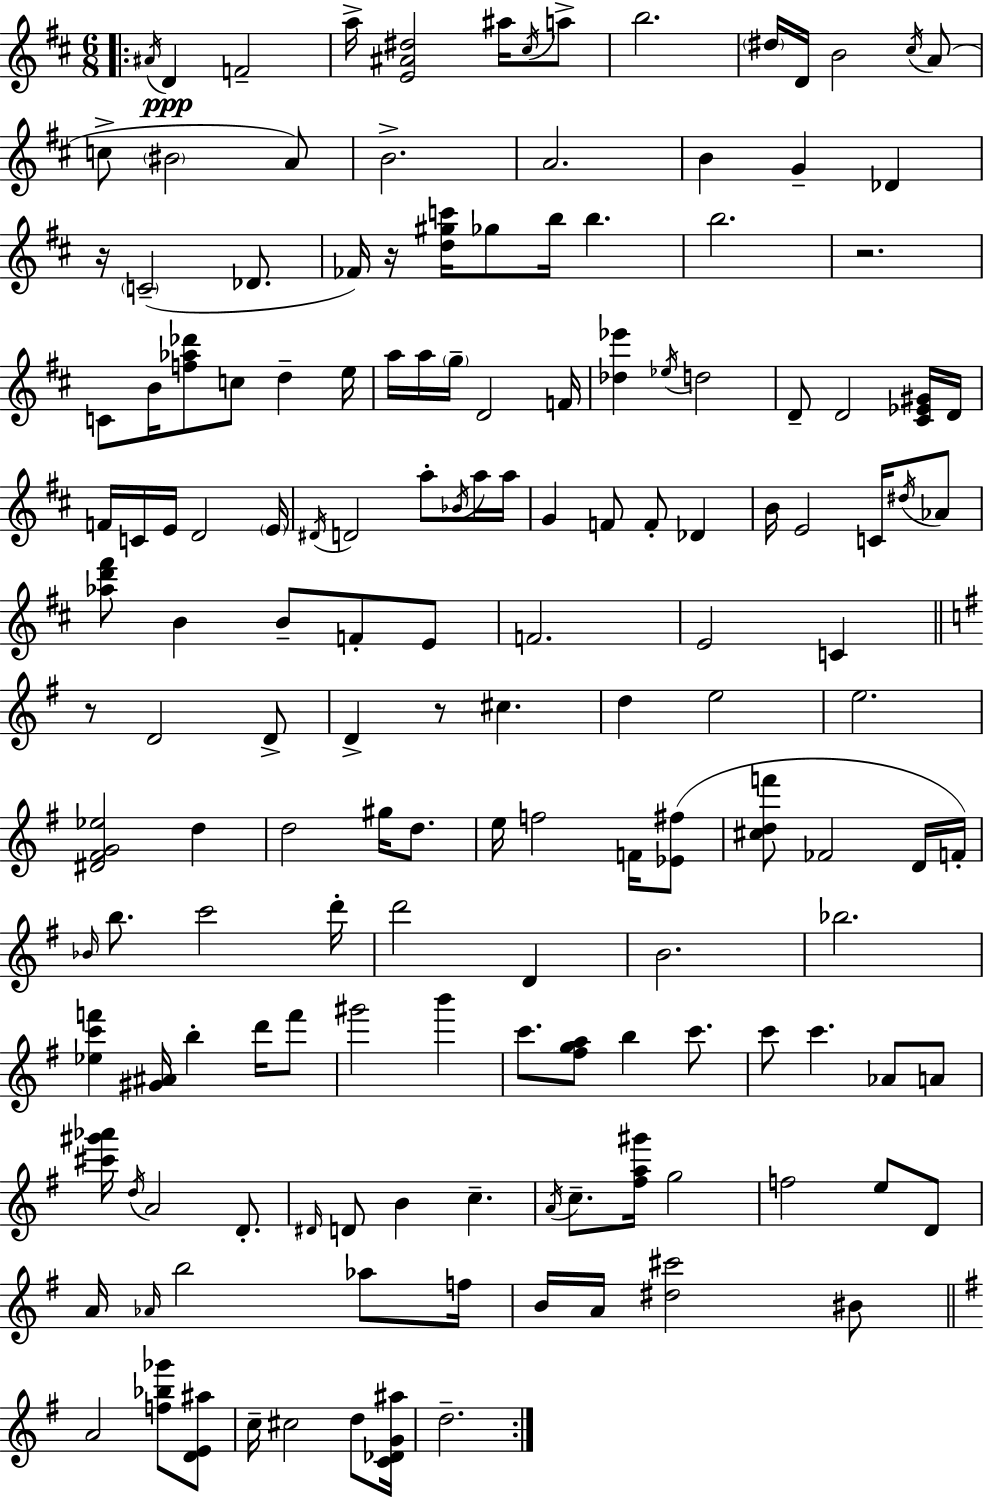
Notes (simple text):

{A#4/s} D4/q F4/h A5/s [E4,A#4,D#5]/h A#5/s {C#5/s} A5/e B5/h. D#5/s D4/s B4/h {C#5/s} A4/e C5/e B#4/h A4/e B4/h. A4/h. B4/q G4/q Db4/q R/s C4/h Db4/e. Fb4/s R/s [D5,G#5,C6]/s Gb5/e B5/s B5/q. B5/h. R/h. C4/e B4/s [F5,Ab5,Db6]/e C5/e D5/q E5/s A5/s A5/s G5/s D4/h F4/s [Db5,Eb6]/q {Eb5/s} D5/h D4/e D4/h [C#4,Eb4,G#4]/s D4/s F4/s C4/s E4/s D4/h E4/s {D#4/s} D4/h A5/e {Bb4/s} A5/s A5/s G4/q F4/e F4/e Db4/q B4/s E4/h C4/s {D#5/s} Ab4/e [Ab5,D6,F#6]/e B4/q B4/e F4/e E4/e F4/h. E4/h C4/q R/e D4/h D4/e D4/q R/e C#5/q. D5/q E5/h E5/h. [D#4,F#4,G4,Eb5]/h D5/q D5/h G#5/s D5/e. E5/s F5/h F4/s [Eb4,F#5]/e [C#5,D5,F6]/e Fb4/h D4/s F4/s {Bb4/s} B5/e. C6/h D6/s D6/h D4/q B4/h. Bb5/h. [Eb5,C6,F6]/q [G#4,A#4]/s B5/q D6/s F6/e G#6/h B6/q C6/e. [F#5,G5,A5]/e B5/q C6/e. C6/e C6/q. Ab4/e A4/e [C#6,G#6,Ab6]/s {D5/s} A4/h D4/e. {D#4/s} D4/e B4/q C5/q. {A4/s} C5/e. [F#5,A5,G#6]/s G5/h F5/h E5/e D4/e A4/s {Ab4/s} B5/h Ab5/e F5/s B4/s A4/s [D#5,C#6]/h B#4/e A4/h [F5,Bb5,Gb6]/e [D4,E4,A#5]/e C5/s C#5/h D5/e [C4,Db4,G4,A#5]/s D5/h.